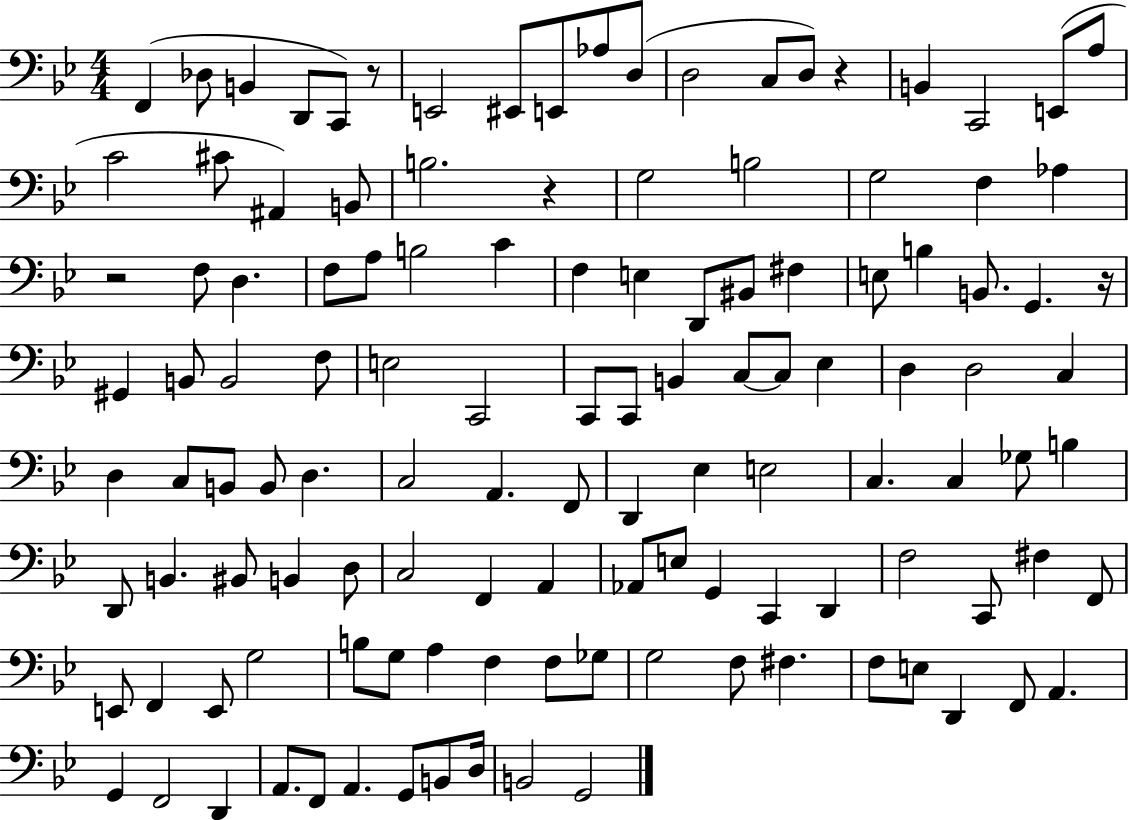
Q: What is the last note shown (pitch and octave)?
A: G2